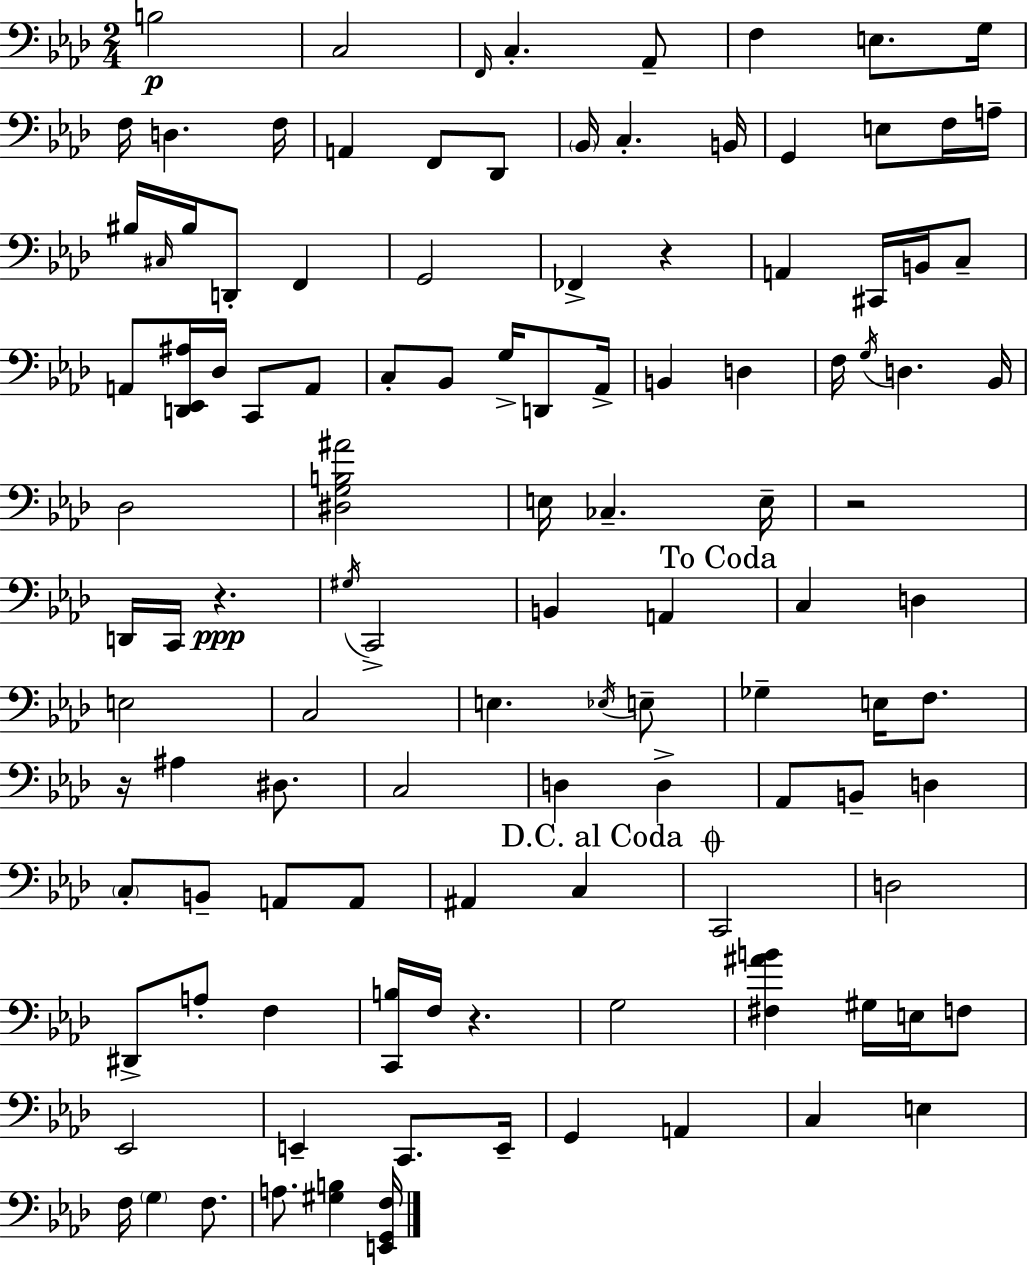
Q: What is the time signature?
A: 2/4